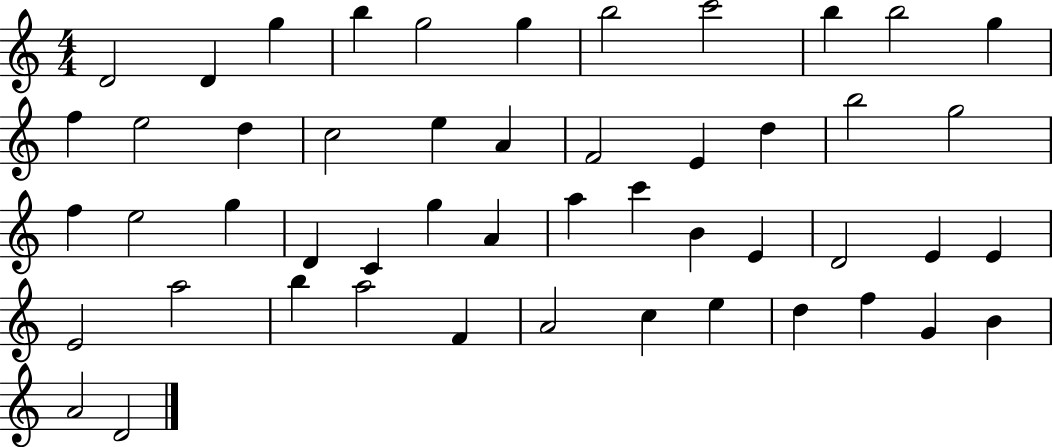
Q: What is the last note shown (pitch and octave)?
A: D4